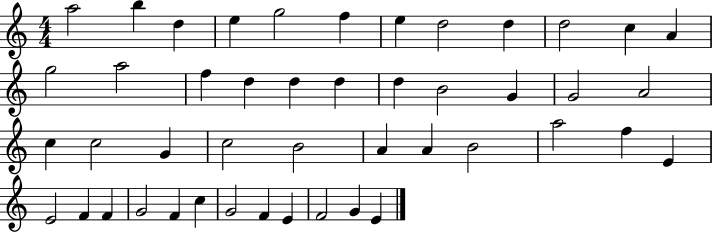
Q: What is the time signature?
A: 4/4